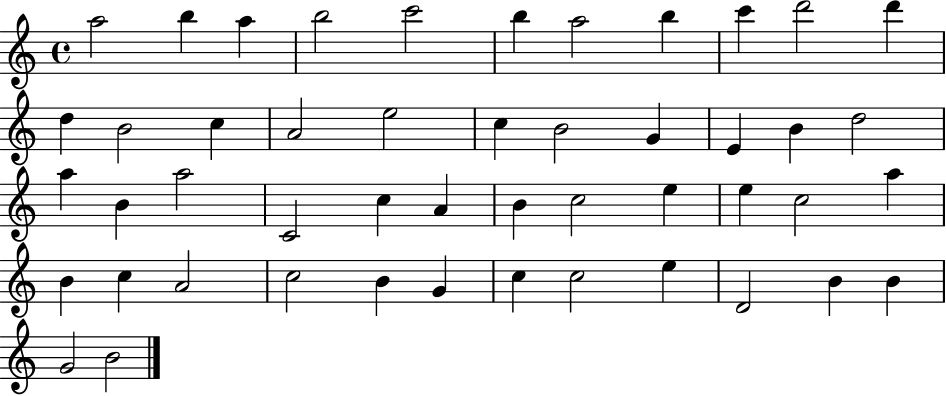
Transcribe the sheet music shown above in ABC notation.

X:1
T:
M:C
L:1/8
K:C
a4 b2 a2 | b4 c'4 | b2 a4 b2 | c'2 d'4 d'2 |
d2 B4 c2 | A4 e4 | c2 B4 G2 | E2 B2 d4 |
a2 B2 a4 | C4 c2 A2 | B2 c4 e2 | e2 c4 a2 |
B2 c2 A4 | c4 B2 G2 | c2 c4 e2 | D4 B2 B2 |
G4 B4 |]